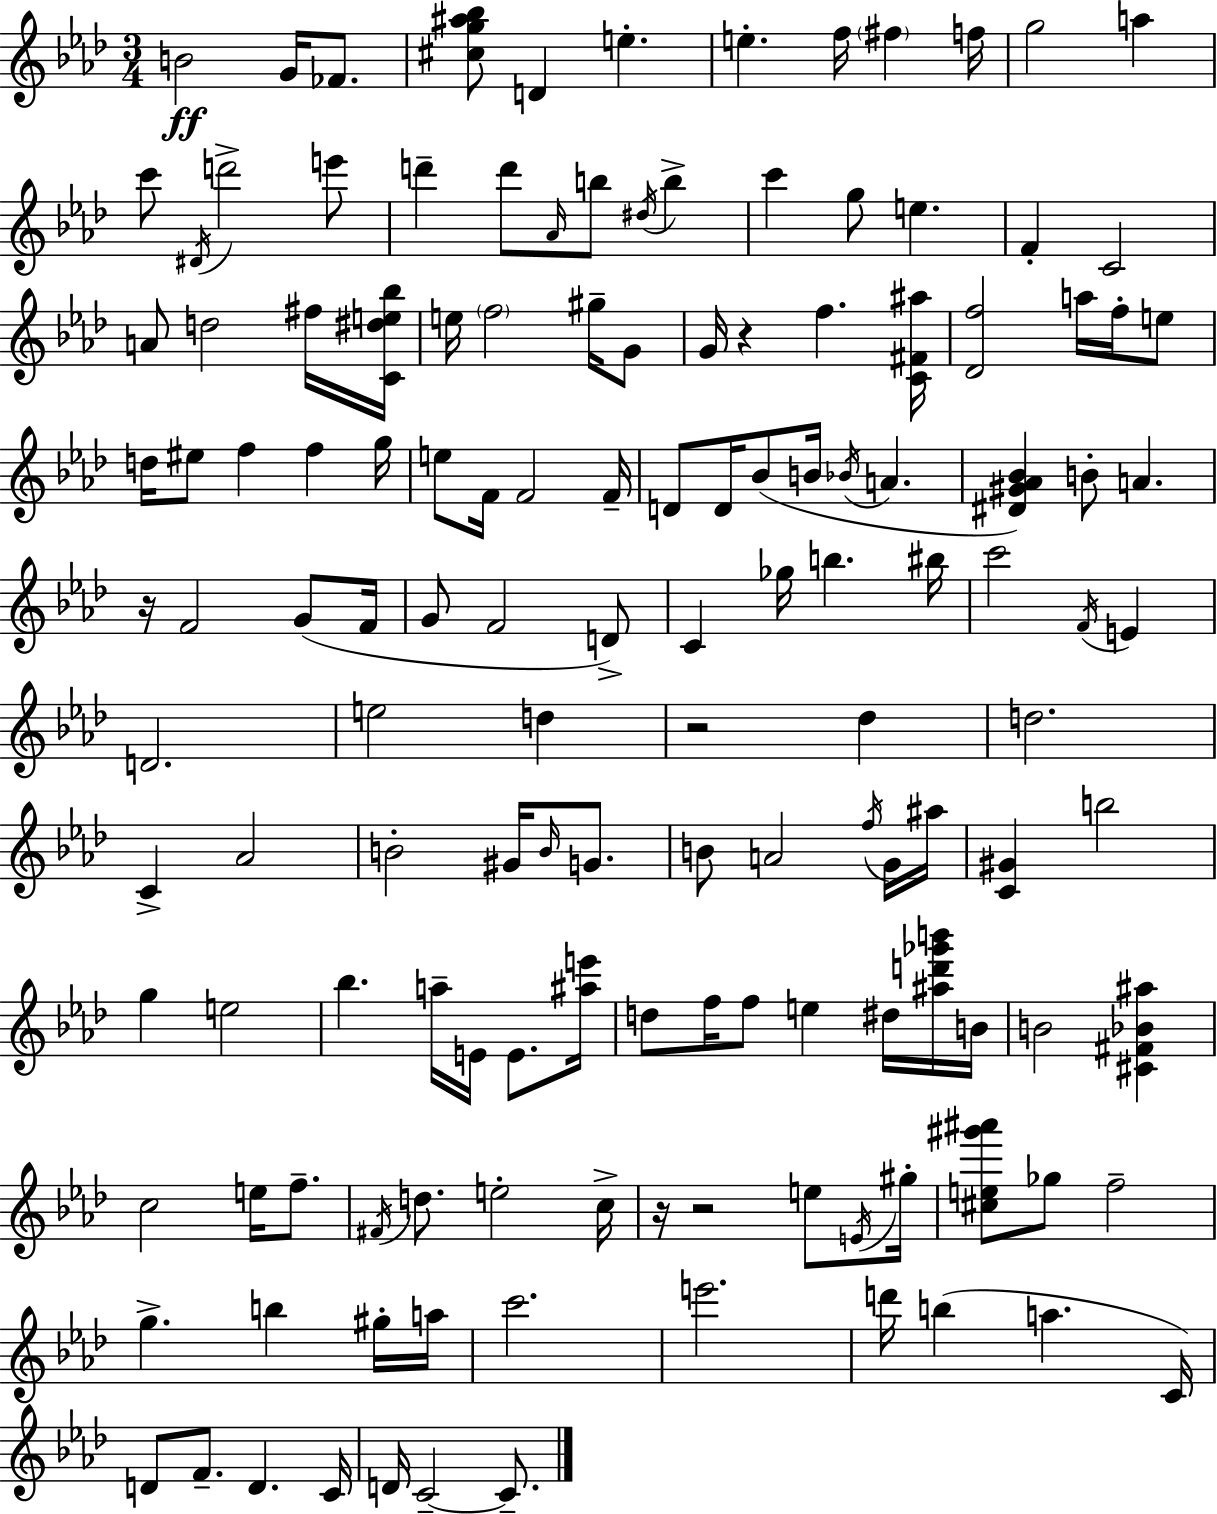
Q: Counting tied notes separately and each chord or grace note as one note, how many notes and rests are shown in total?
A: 142